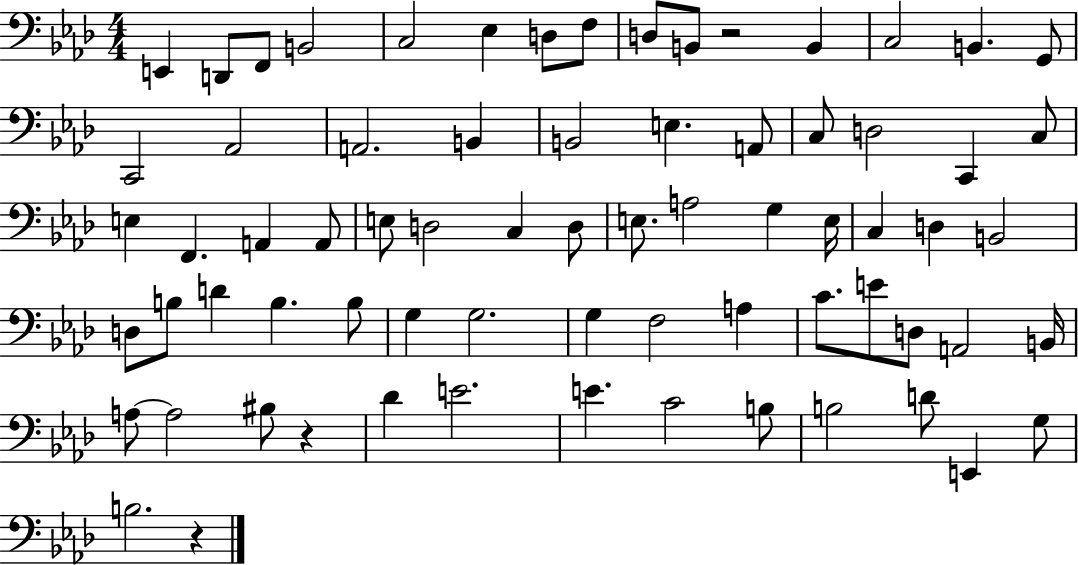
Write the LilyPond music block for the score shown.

{
  \clef bass
  \numericTimeSignature
  \time 4/4
  \key aes \major
  e,4 d,8 f,8 b,2 | c2 ees4 d8 f8 | d8 b,8 r2 b,4 | c2 b,4. g,8 | \break c,2 aes,2 | a,2. b,4 | b,2 e4. a,8 | c8 d2 c,4 c8 | \break e4 f,4. a,4 a,8 | e8 d2 c4 d8 | e8. a2 g4 e16 | c4 d4 b,2 | \break d8 b8 d'4 b4. b8 | g4 g2. | g4 f2 a4 | c'8. e'8 d8 a,2 b,16 | \break a8~ a2 bis8 r4 | des'4 e'2. | e'4. c'2 b8 | b2 d'8 e,4 g8 | \break b2. r4 | \bar "|."
}